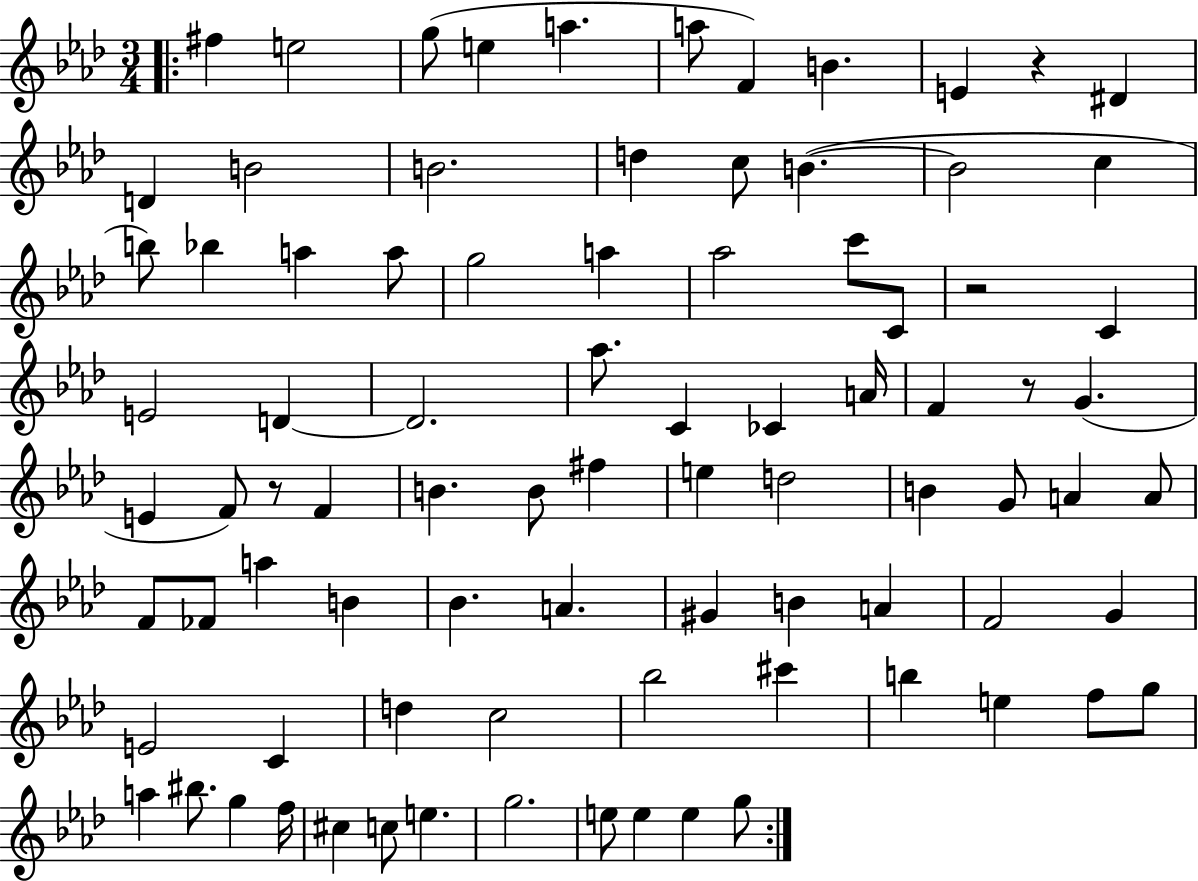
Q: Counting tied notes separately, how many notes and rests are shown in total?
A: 86